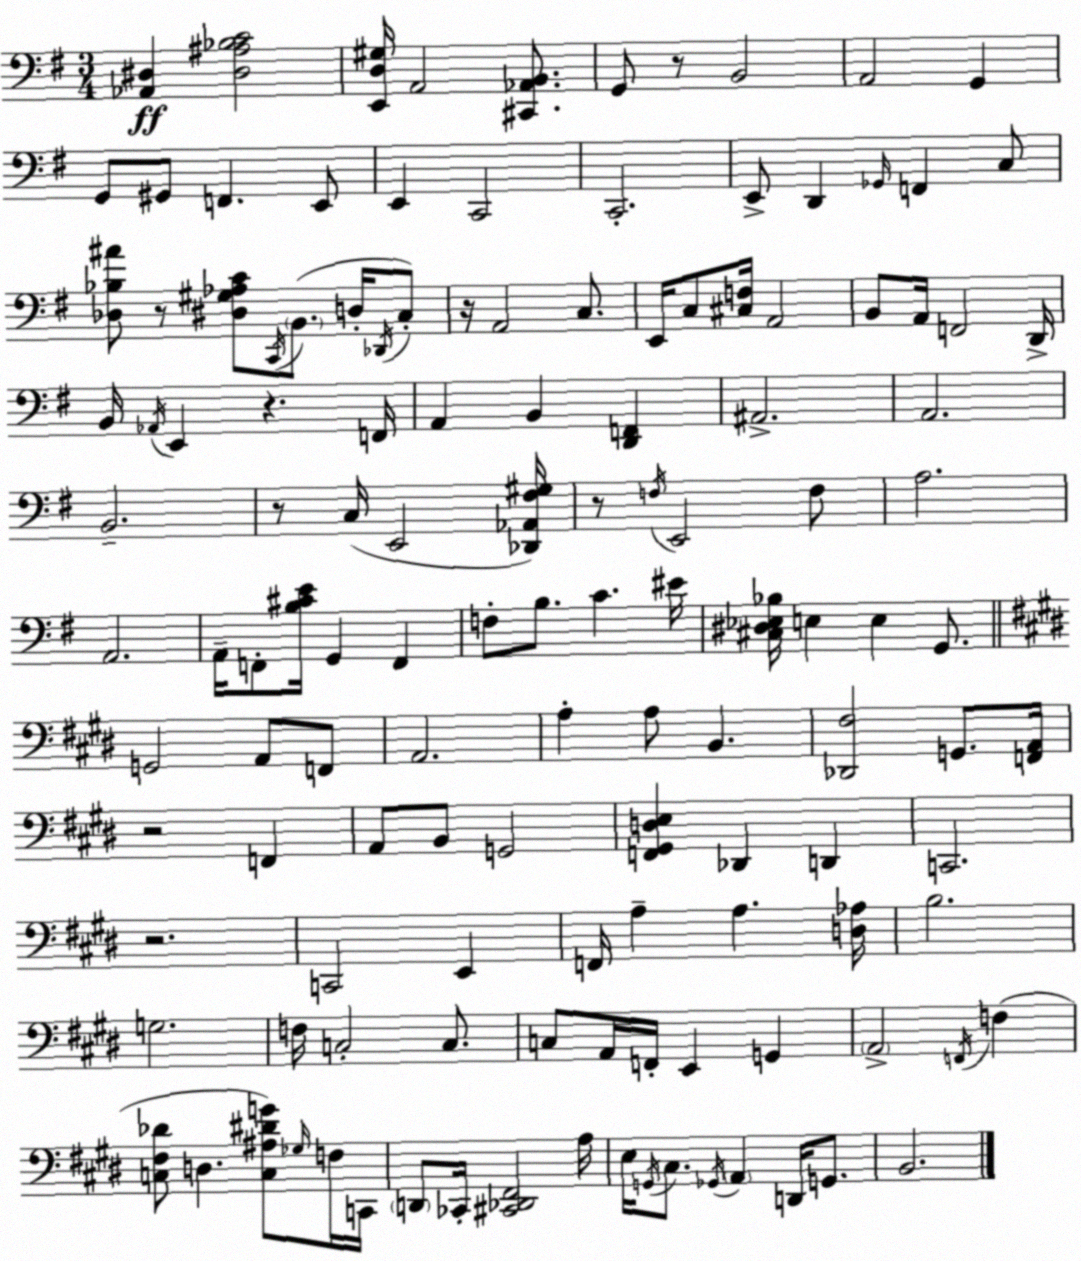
X:1
T:
M:3/4
L:1/8
K:G clef=bass
!ff![_A,,^D,]2 [^D,^A,_B,C]4 | [E,,D,^G,]/2 A,,4 [^C,,_A,,B,,]3/2 | G,, z B,,4 | A,,4 G,,2 |
G,, ^G,, =F,,3 E,, | E,,2 C,,4 | .C,,6 | !accent!E,, D,,2 {_G,,/2} =F,,2 C, |
[_D,_B,^A] z [^D,^G,_A,C] {/C,,/2} (=B,,3/2 .=D,/2 {/_D,,/2} .C,) | z/2 A,,4 C,3/2 | E,,/2 C, [^C,=F,]/2 A,,4 | B,, A,,/2 =F,,4 !accent!D,,/2 |
B,,/2 {/_A,,/2} E,,2 z3 =F,,/2 | A,,2 B,,2 [D,,=F,,]2 | !accent!^A,,6 | A,,6 |
!tenuto!B,,6 | z (C,/2 E,,4 [_D,,_A,,F,^G,]/2) | z {/=F,/2} E,,4 =F, | A,6 |
A,,6 | !tenuto!A,,/2 .=F,, [B,^CE]/2 G,,2 =F,,2 | .=F, B,3/2 C3 ^E/2 | [^C,^D,_E,_B,]/2 =E,2 =E,2 G,,3/2 ||
K:E clef=bass
=G,,4 A,, =F,, | A,,6 | .A,2 A, B,,3 | [_D,,F,]4 =G,,3/2 [=F,,A,,]/2 |
z4 =F,,2 | A,, B,, =G,,4 | [=F,,G,,=D,E,]2 _D,,2 =D,,2 | =C,,6 |
z6 | =C,,4 E,,2 | =F,,/2 !tenuto!A,2 A,3 [=D,_A,]/2 | B,6 |
=G,6 | =F,/2 .=C,4 =C,3/2 | =C, A,,/2 .=F,,/2 E,,2 =G,,2 | !accent!A,,4 {/=F,,/2} (=F,2 |
[=C,F,_D] =D,3 [=C,^A,^D=G]) {_G,/2} =F,/2 =C,,/2 | =D,, ._C,,/2 [^C,,_D,,F,,]4 A,/2 | E,/2 {/=G,,/2} C,3/2 {/_G,,/2} A,,2 =D,,/2 =G,,3/2 | B,,6 |]